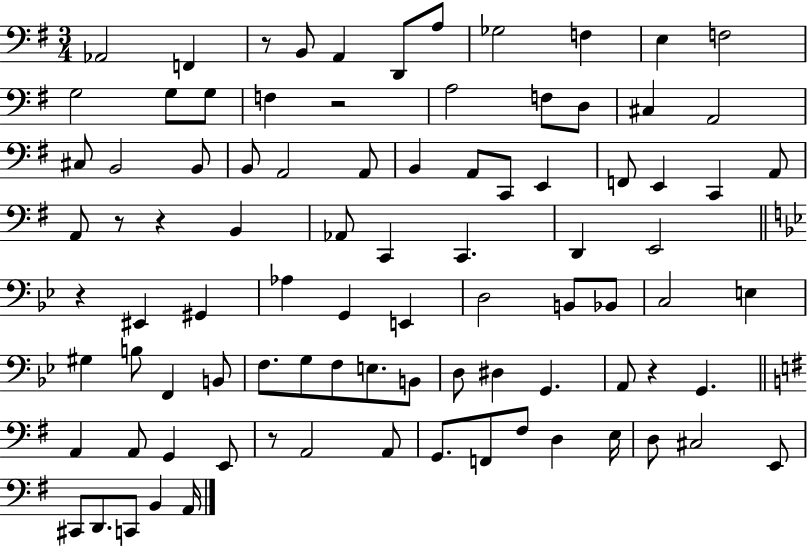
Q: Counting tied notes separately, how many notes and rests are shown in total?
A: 90